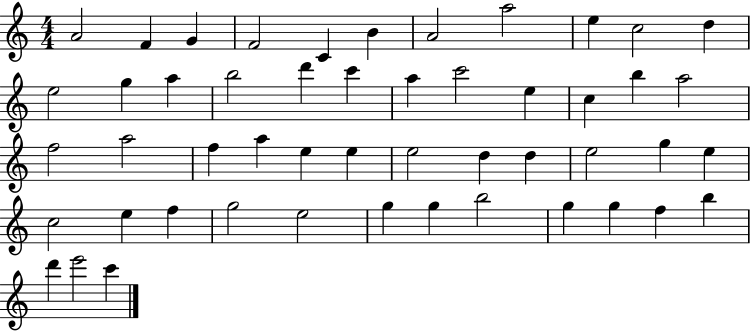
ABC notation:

X:1
T:
M:4/4
L:1/8
K:C
A4 F2 G2 | F4 C2 B2 | A4 a4 | e2 c4 d2 |
e4 g2 a2 | b4 d'2 c'2 | a2 c'4 e2 | c2 b2 a4 |
f4 a4 | f2 a2 e2 e2 | e4 d2 d2 | e4 g2 e2 |
c4 e2 f2 | g4 e4 | g2 g2 b4 | g2 g2 f2 b2 |
d'2 e'4 c'2 |]